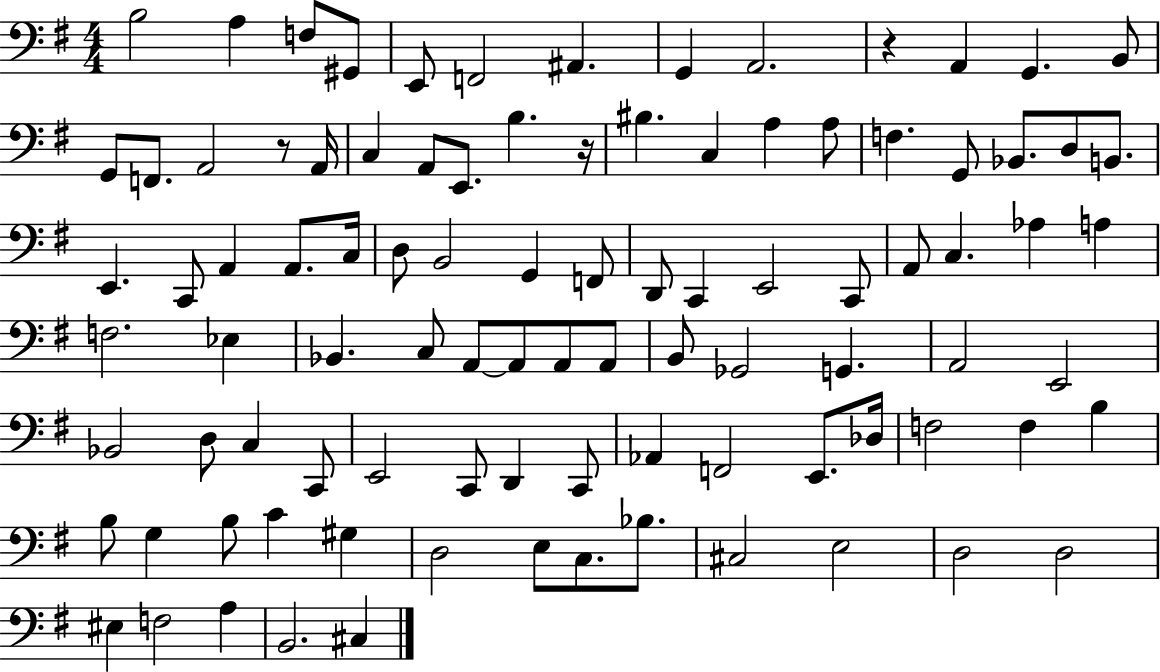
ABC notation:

X:1
T:
M:4/4
L:1/8
K:G clef=bass
B,4 A,2 =F, ^G,, | E,, =F,,4 ^A,,3 | G,,2 A,,6 | z2 A,,2 G,,3 B,, |
G,, =F,,3/2 A,,4 z A,,/2 | C,2 A,, E,,3/2 B,3 z/2 | ^B,3 C,2 A,2 A, | =F,3 G,, _B,,3/2 D, =B,,3/2 |
E,,3 C,, A,,2 A,,3/2 C,/2 | D, B,,4 G,,2 =F,, | D,, C,,2 E,,4 C,, | A,, C,3 _A,2 =A,2 |
=F,6 _E,2 | _B,,3 C, A,,- A,, A,, A,, | B,, _G,,4 =G,,3 | A,,4 E,,4 |
_B,,4 D, C,2 C,, | E,,4 C,, D,,2 C,, | _A,,2 =F,,4 E,,3/2 _D,/2 | =F,4 =F,2 B,2 |
B, G,2 B, C2 ^G,2 | D,4 E, C,3/2 _B,3/2 | ^C,4 E,4 | D,4 D,4 |
^E,2 =F,4 A,2 | B,,6 ^C,2 |]